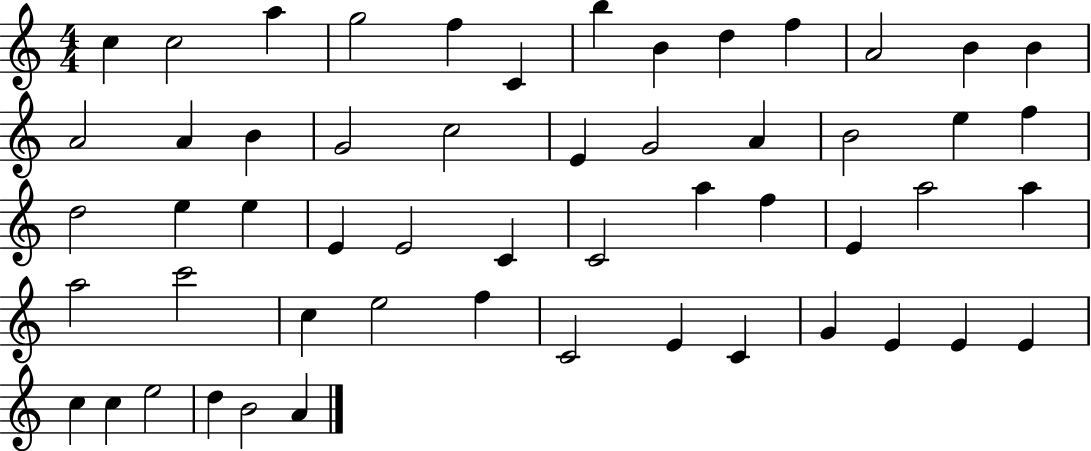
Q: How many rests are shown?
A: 0